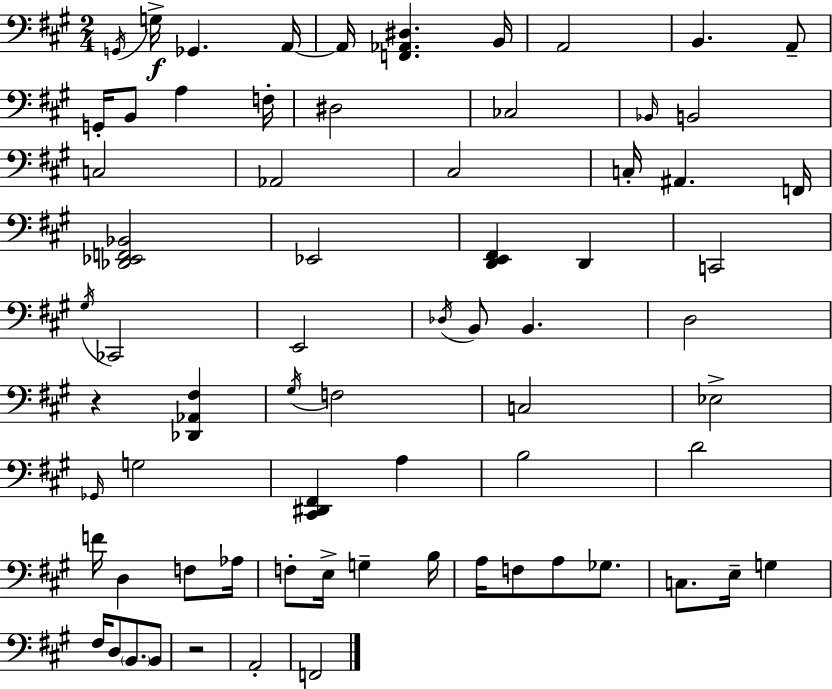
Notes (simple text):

{G2/s} G3/s Gb2/q. A2/s A2/s [F2,Ab2,D#3]/q. B2/s A2/h B2/q. A2/e G2/s B2/e A3/q F3/s D#3/h Cb3/h {Bb2/s} B2/h C3/h Ab2/h C#3/h C3/s A#2/q. F2/s [Db2,Eb2,F2,Bb2]/h Eb2/h [D2,E2,F#2]/q D2/q C2/h {G#3/s} Cb2/h E2/h {Db3/s} B2/e B2/q. D3/h R/q [Db2,Ab2,F#3]/q {G#3/s} F3/h C3/h Eb3/h {Gb2/s} G3/h [C#2,D#2,F#2]/q A3/q B3/h D4/h F4/s D3/q F3/e Ab3/s F3/e E3/s G3/q B3/s A3/s F3/e A3/e Gb3/e. C3/e. E3/s G3/q F#3/s D3/e B2/e. B2/e R/h A2/h F2/h